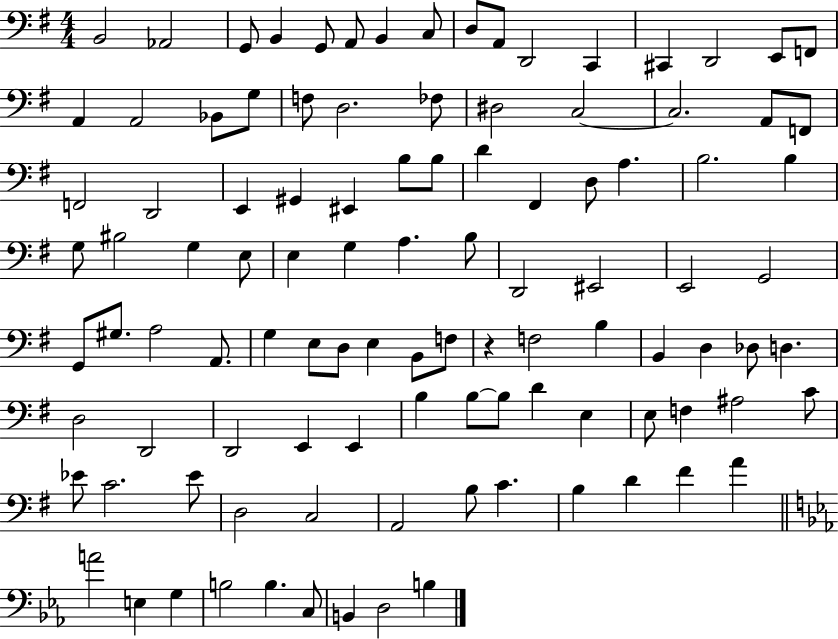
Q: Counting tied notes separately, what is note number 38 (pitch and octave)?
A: D3